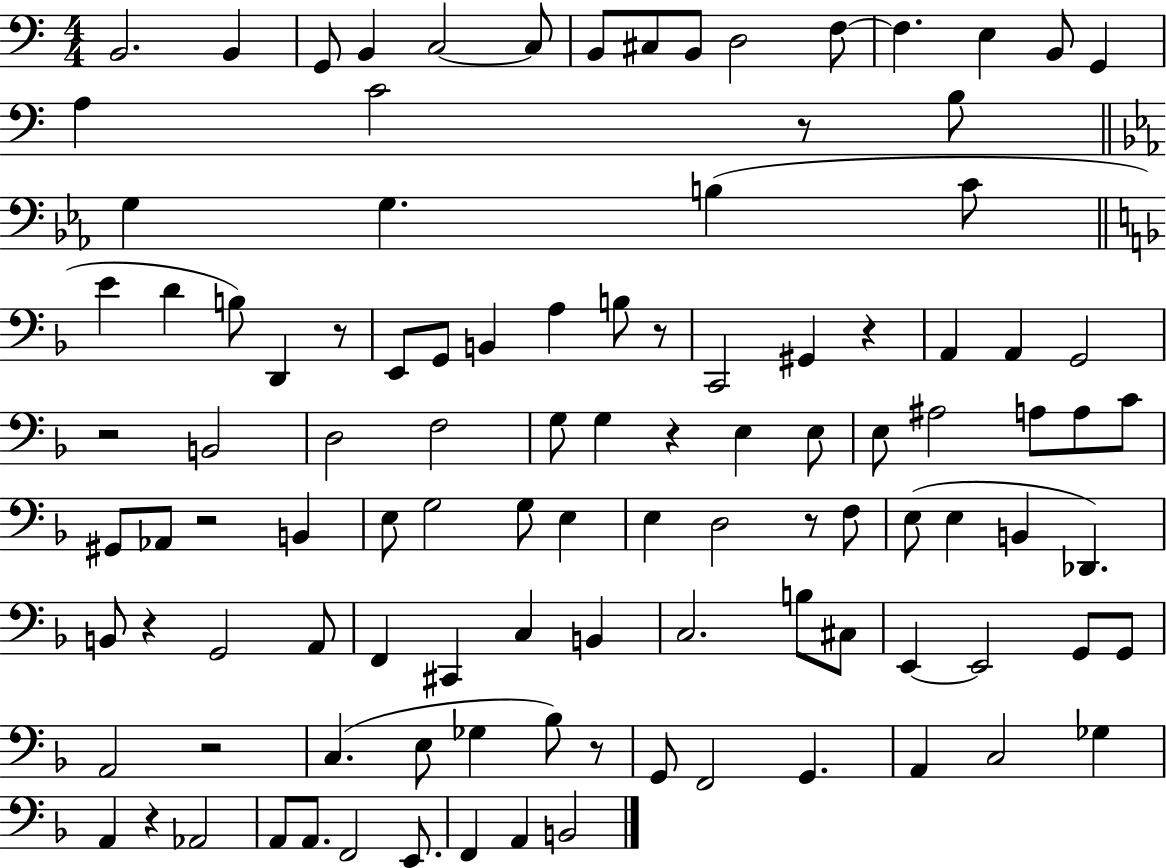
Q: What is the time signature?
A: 4/4